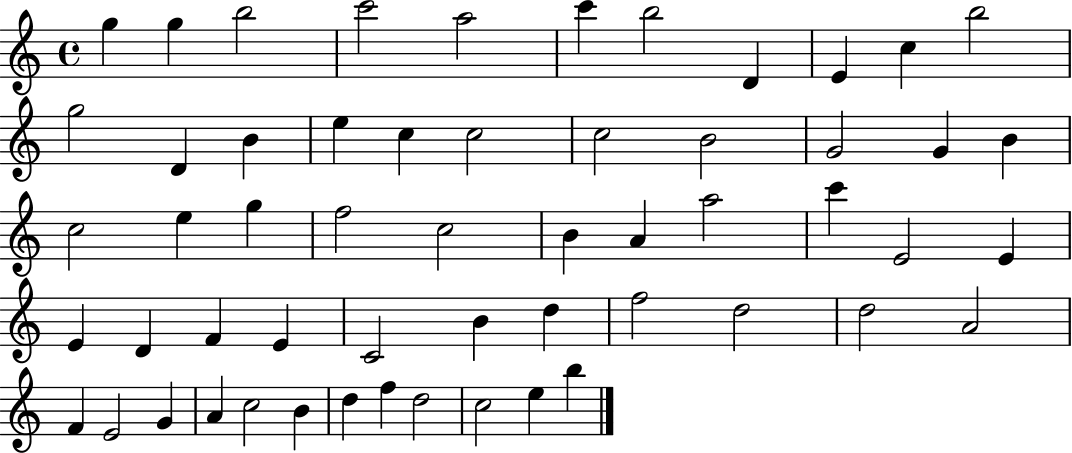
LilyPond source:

{
  \clef treble
  \time 4/4
  \defaultTimeSignature
  \key c \major
  g''4 g''4 b''2 | c'''2 a''2 | c'''4 b''2 d'4 | e'4 c''4 b''2 | \break g''2 d'4 b'4 | e''4 c''4 c''2 | c''2 b'2 | g'2 g'4 b'4 | \break c''2 e''4 g''4 | f''2 c''2 | b'4 a'4 a''2 | c'''4 e'2 e'4 | \break e'4 d'4 f'4 e'4 | c'2 b'4 d''4 | f''2 d''2 | d''2 a'2 | \break f'4 e'2 g'4 | a'4 c''2 b'4 | d''4 f''4 d''2 | c''2 e''4 b''4 | \break \bar "|."
}